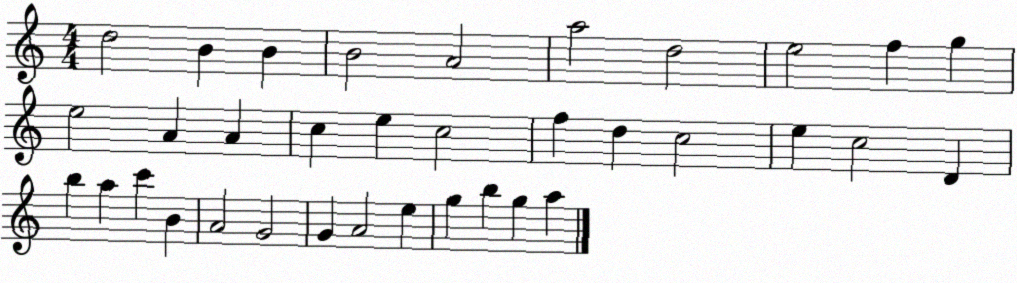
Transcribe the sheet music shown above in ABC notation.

X:1
T:
M:4/4
L:1/8
K:C
d4 B2 B2 | B4 A4 | a4 d4 | e4 f2 g2 |
e4 A2 A2 | c2 e2 c4 | f2 d2 c4 | e2 c4 D2 |
b2 a2 c'2 B2 | A4 G4 | G2 A4 e2 | g2 b2 g2 a2 |]